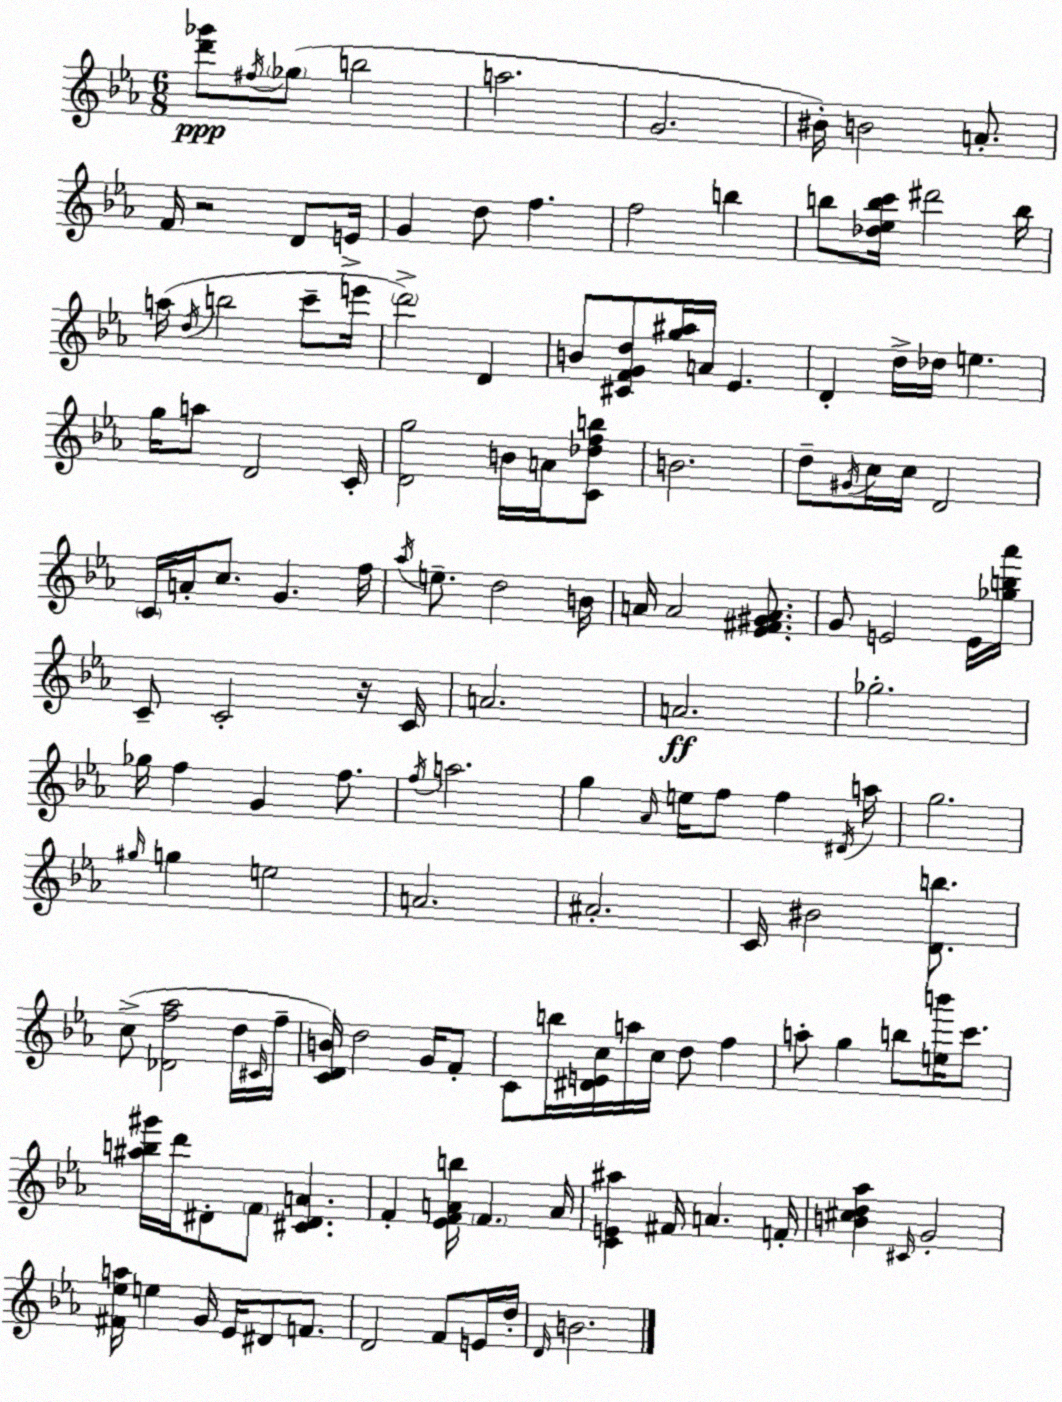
X:1
T:
M:6/8
L:1/8
K:Cm
!ppp![d'_g'] {/^f/2} (_g =b4 | =a6 | G6 | .^B/2) =B4 .=A3/2 |
F/2 z4 D !accent!=E/2 | G2 d f3 | f4 =b2 | =b [_de=bc']/2 ^d'4 =b/2 |
(=a/2 {/d/2} =b4 !tenuto!c' =e'/2 | !accent!d'4) D2 | =B [^CFGd] [g^a]/2 =A/2 E3 | .D2 !accent!d/2 _d/2 =e3 |
g/2 =a D4 .C/2 | [Dg]4 =B/2 =A/2 [C_df=b] | =B6 | !tenuto!d {/^G/2} c/2 c/2 D4 |
C/2 .=A/2 c3/2 G3 f/2 | {/a/2} !tenuto!=e3/2 d4 =B/2 | =A/2 =A4 [E^F^G=A]3/2 | G =E4 =E/2 [_g=ba']/2 |
!tenuto!C .C4 z/2 C/2 | =A6 | !ff!=A6 | ._g6 |
_g/2 f2 =G2 f3/2 | {/f/2} =a6 | g2 {A/2} =e/2 f f2 {/^D/2} =a/2 | g6 |
{^g/2} =g2 =e4 | =A6 | .^A6 | C/2 ^B4 [D=b]3/2 |
(!accent!c [_Dfa]4 =d/2 {^C/2} !tenuto!f/2 | [CD=B]/2) d4 G/2 .F | C =b/2 [^D=Ec]/2 =a/2 c/2 =d f2 | .=a g2 =b [=e=b']/2 c'3/2 |
[^a=b^g']/2 d'/2 .^D F [^C^D=A]3 | .F2 [EF=A=b]/2 F3 =A/2 | [C=E^a]2 ^F/2 =A3 .=F/2 | [=B^cda]2 {^C/2} .G4 |
[^Fe=a]/2 =e2 G/2 _E/2 ^D =F3/2 | D4 F =E/2 .d/2 | {D/2} =B6 |]